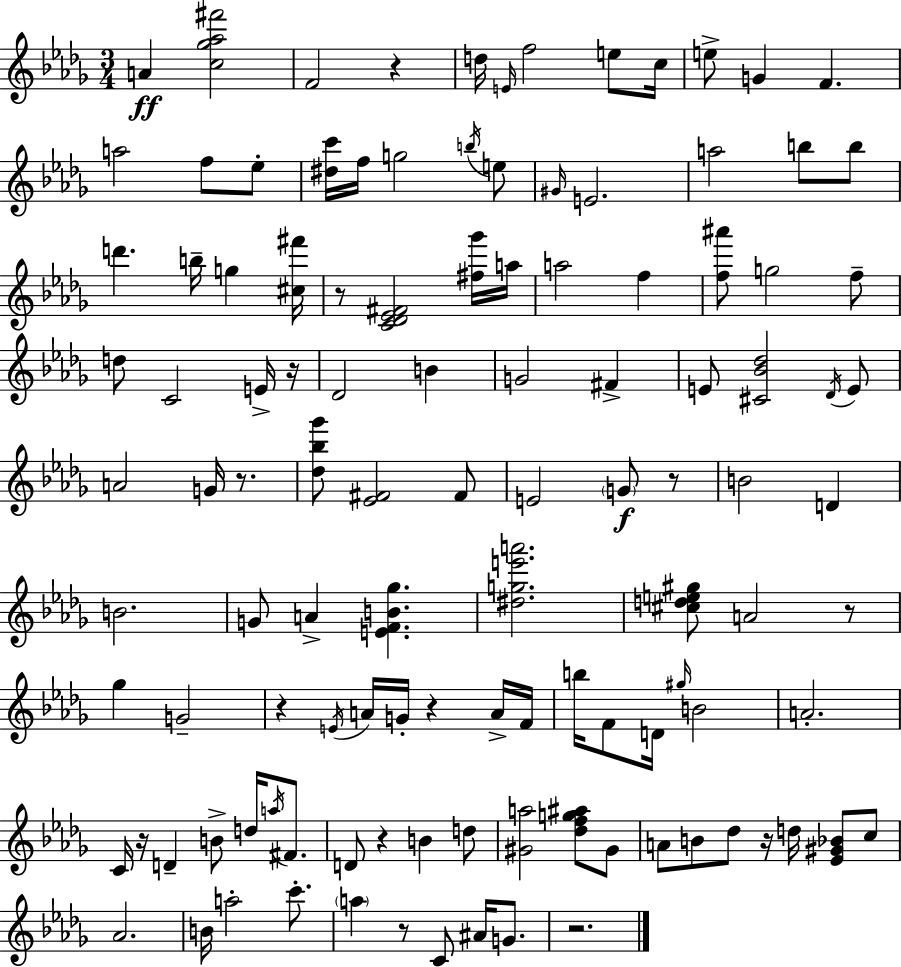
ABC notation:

X:1
T:
M:3/4
L:1/8
K:Bbm
!ff!=A2 [cg_a^f']4 | F4 z2 | =d/2 {=E/2} f4 =e c/2 | !accent!=e =G2 F3 |
=a4 f .e | [^dc']/2 f/2 =g4 {/=b/2} =e | {^G/2} =E6 | =a4 =b =b |
=d'3 !tenuto!=b/2 =g2 [^c^f']/2 | z [CDE^F]4 [^fg']/2 =a/2 | =a4 f2 | [f^a'] =g4 !tenuto!f |
=d C4 !accent!=E/2 z/2 | D4 =B2 | =G4 !accent!^F2 | =E [^CBd]4 {/D/2} =E |
=A4 =G/2 z3/2 | [dbg'] [E^F]4 ^F | =E4 !f!=G z | =B4 =D2 |
=B6 | =G !accent!=A2 [=EF=B_g]3 | [^d=g=e'=a']6 | [^c=d=e^g] =A4 z |
g2 !tenuto!=G4 | z2 {/=E/2} =A/2 .=G/2 z2 !accent!=A/2 F/2 | =b/2 F =D/2 {^g/2} =B4 | .=A6 |
C/2 z/2 !tenuto!=D2 !accent!=B =d/2 {/=a/2} ^F3/2 | =D z2 =B2 =d | [^G=a]4 [df=g^a] ^G | =A =B d z/2 =d/2 [E^G_B] c |
A6 | =B/2 .=a4 .c'3/2 | =a2 z C ^A/2 =G3/2 | z6 |]